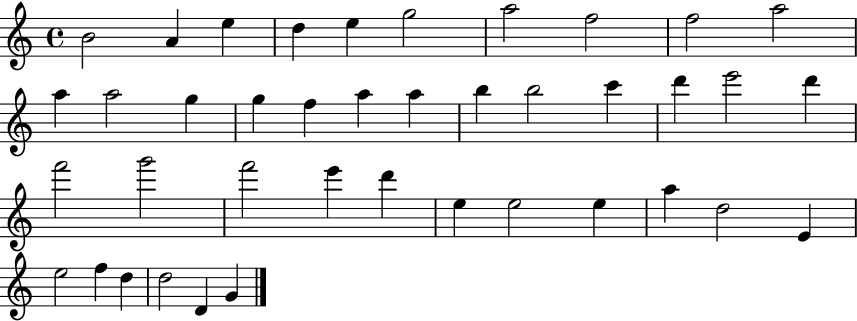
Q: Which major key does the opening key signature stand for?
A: C major